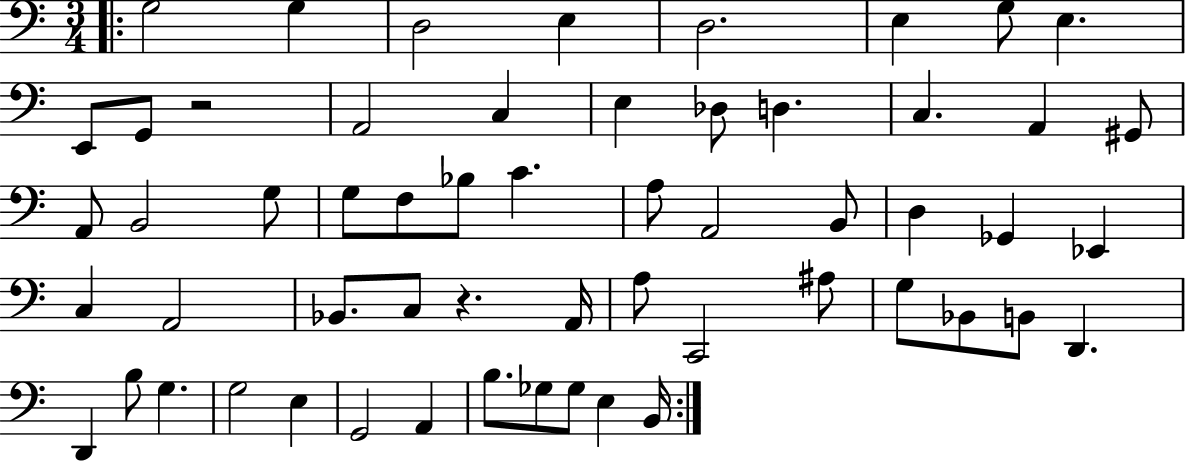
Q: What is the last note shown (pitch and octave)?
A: B2